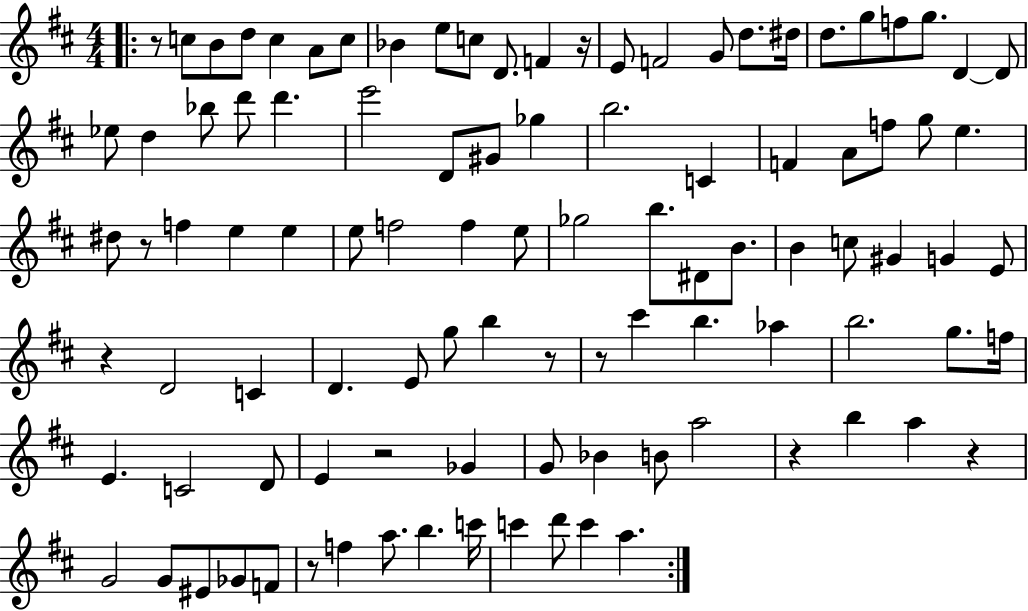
X:1
T:
M:4/4
L:1/8
K:D
|: z =c B d =c2 A =c | _B2 e =c D3/2 =F2 z/2 | E =F4 G d3/2 ^d/2 | d3/2 g =f g3/2 D2- D |
_e d2 _b d' d'3 | e'4 D ^G _g2 | b6 =C2 | =F2 A =f g e3 |
^d z =f2 e2 e2 | e =f4 =f2 e | _g4 b3/2 ^D B3/2 | B2 =c ^G2 =G2 E |
z2 D4 =C2 | D3 E g b2 z | z c'2 b3 _a2 | b6 g3/2 =f/2 |
E3 =C4 D | E2 z4 _G2 | G _B2 =B a4 | z2 b2 a2 z2 |
G4 G ^E _G =F | z =f2 a3/2 b3 =c'/2 | =c'2 d' =c'2 a3 :|